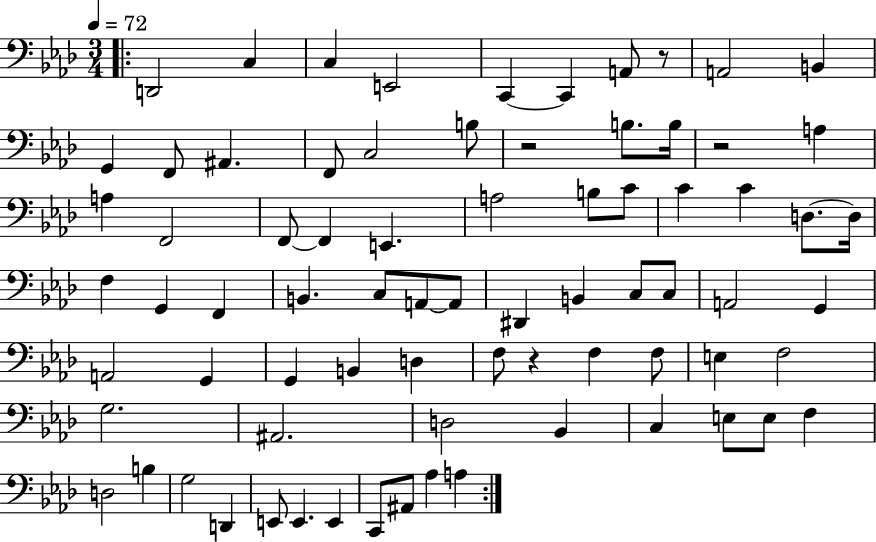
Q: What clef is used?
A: bass